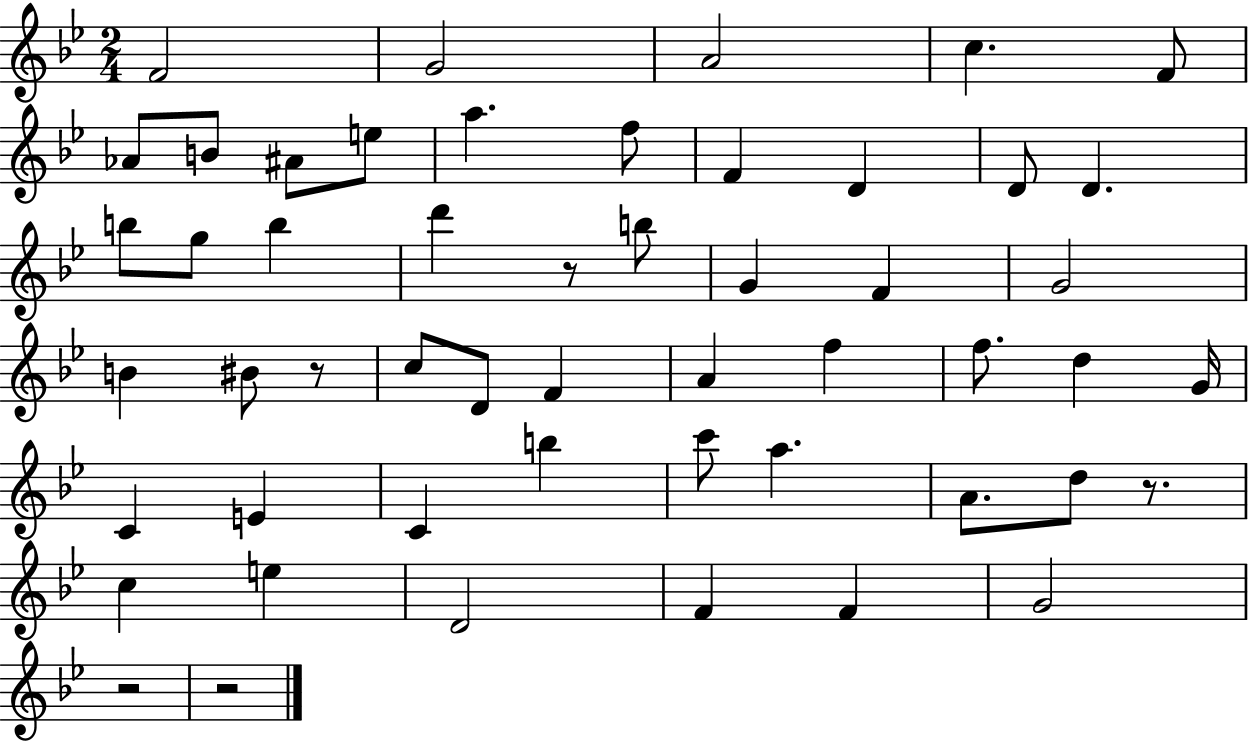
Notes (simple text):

F4/h G4/h A4/h C5/q. F4/e Ab4/e B4/e A#4/e E5/e A5/q. F5/e F4/q D4/q D4/e D4/q. B5/e G5/e B5/q D6/q R/e B5/e G4/q F4/q G4/h B4/q B#4/e R/e C5/e D4/e F4/q A4/q F5/q F5/e. D5/q G4/s C4/q E4/q C4/q B5/q C6/e A5/q. A4/e. D5/e R/e. C5/q E5/q D4/h F4/q F4/q G4/h R/h R/h